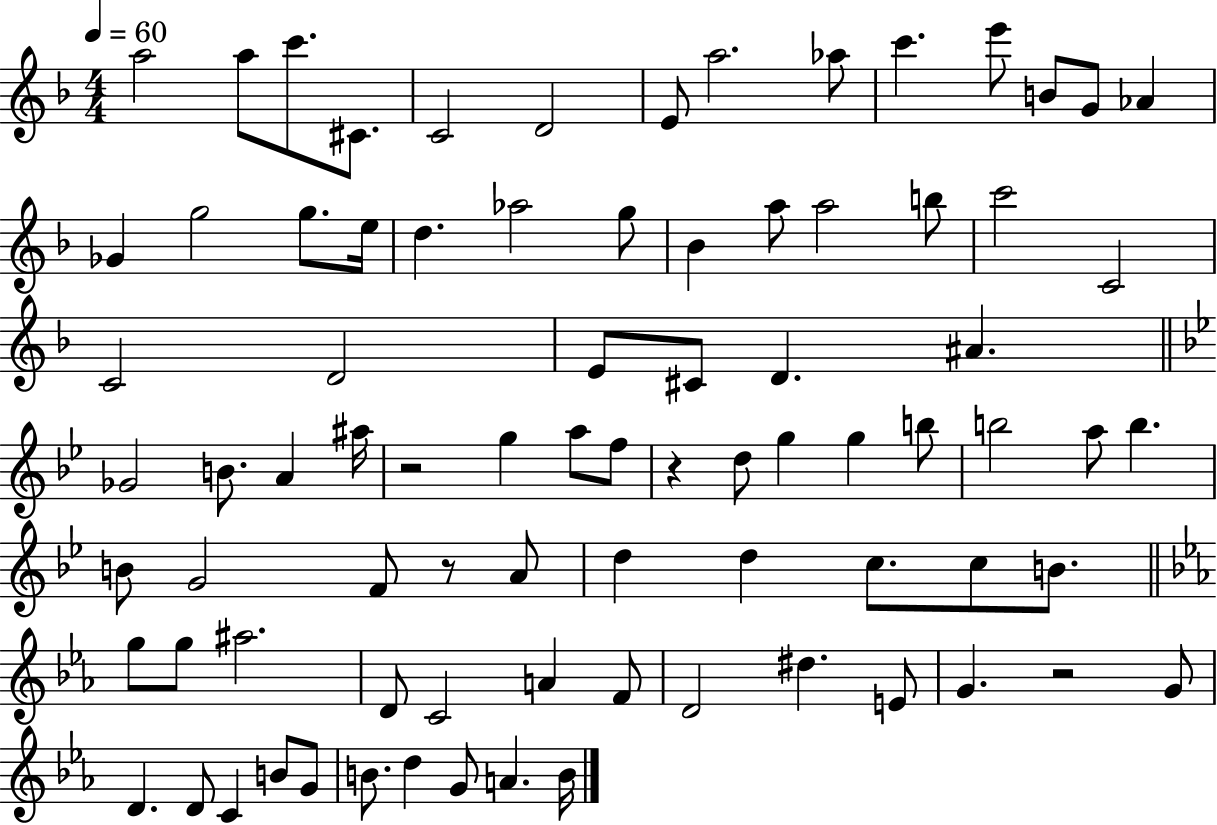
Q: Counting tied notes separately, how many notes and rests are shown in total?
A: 82